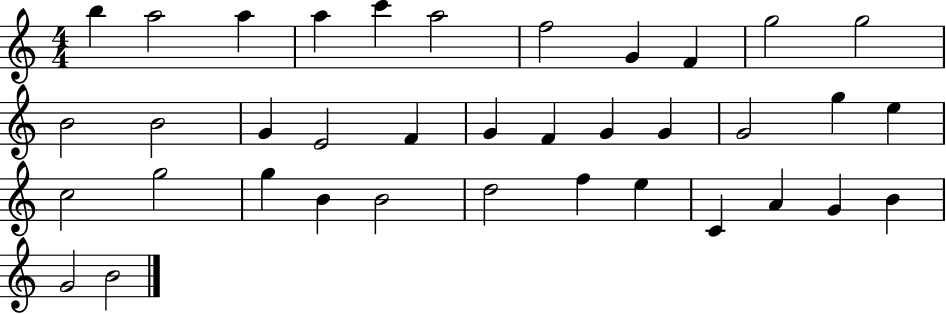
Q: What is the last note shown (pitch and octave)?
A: B4